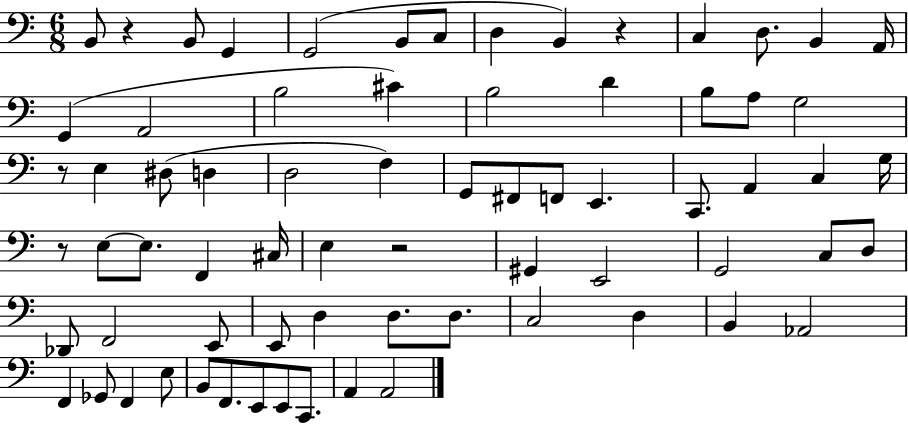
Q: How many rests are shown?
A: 5